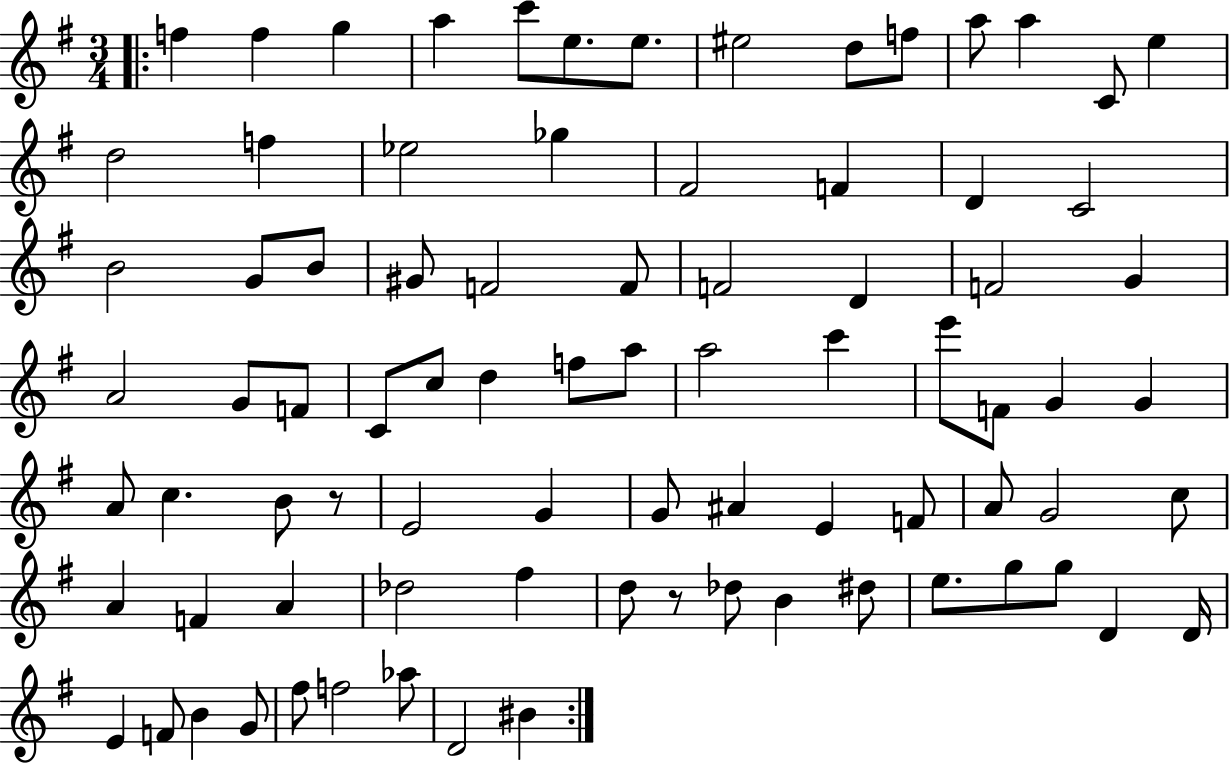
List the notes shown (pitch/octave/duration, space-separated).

F5/q F5/q G5/q A5/q C6/e E5/e. E5/e. E#5/h D5/e F5/e A5/e A5/q C4/e E5/q D5/h F5/q Eb5/h Gb5/q F#4/h F4/q D4/q C4/h B4/h G4/e B4/e G#4/e F4/h F4/e F4/h D4/q F4/h G4/q A4/h G4/e F4/e C4/e C5/e D5/q F5/e A5/e A5/h C6/q E6/e F4/e G4/q G4/q A4/e C5/q. B4/e R/e E4/h G4/q G4/e A#4/q E4/q F4/e A4/e G4/h C5/e A4/q F4/q A4/q Db5/h F#5/q D5/e R/e Db5/e B4/q D#5/e E5/e. G5/e G5/e D4/q D4/s E4/q F4/e B4/q G4/e F#5/e F5/h Ab5/e D4/h B#4/q